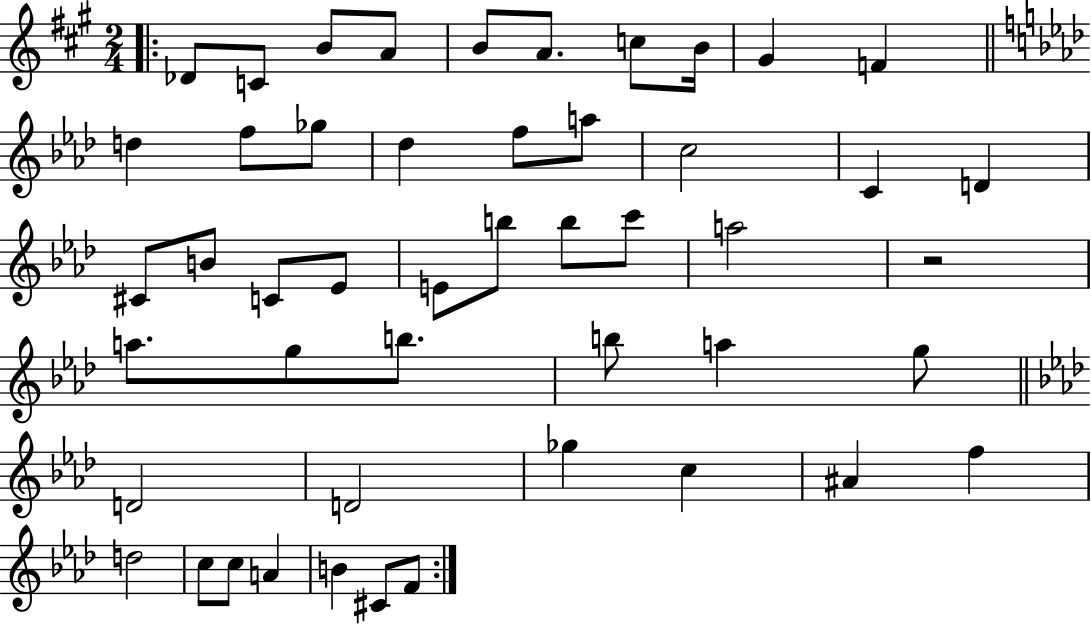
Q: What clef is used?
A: treble